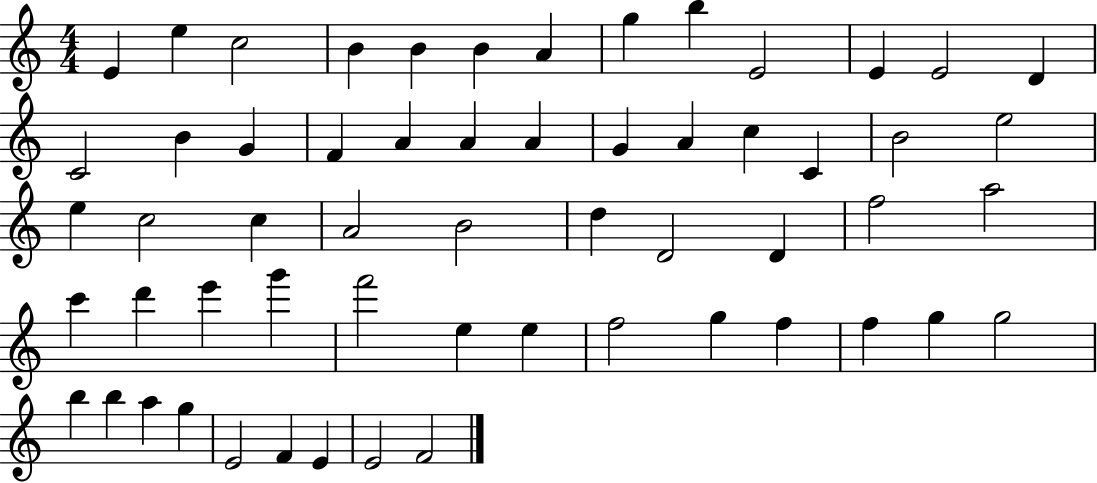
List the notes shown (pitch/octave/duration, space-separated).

E4/q E5/q C5/h B4/q B4/q B4/q A4/q G5/q B5/q E4/h E4/q E4/h D4/q C4/h B4/q G4/q F4/q A4/q A4/q A4/q G4/q A4/q C5/q C4/q B4/h E5/h E5/q C5/h C5/q A4/h B4/h D5/q D4/h D4/q F5/h A5/h C6/q D6/q E6/q G6/q F6/h E5/q E5/q F5/h G5/q F5/q F5/q G5/q G5/h B5/q B5/q A5/q G5/q E4/h F4/q E4/q E4/h F4/h